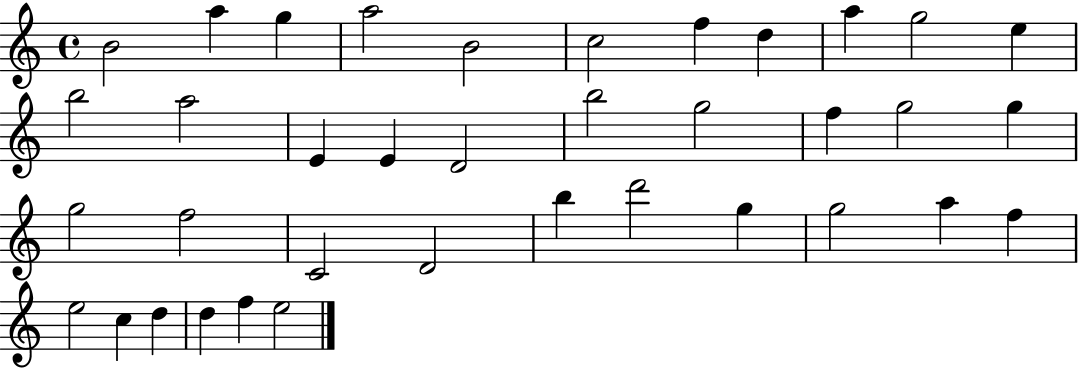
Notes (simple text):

B4/h A5/q G5/q A5/h B4/h C5/h F5/q D5/q A5/q G5/h E5/q B5/h A5/h E4/q E4/q D4/h B5/h G5/h F5/q G5/h G5/q G5/h F5/h C4/h D4/h B5/q D6/h G5/q G5/h A5/q F5/q E5/h C5/q D5/q D5/q F5/q E5/h